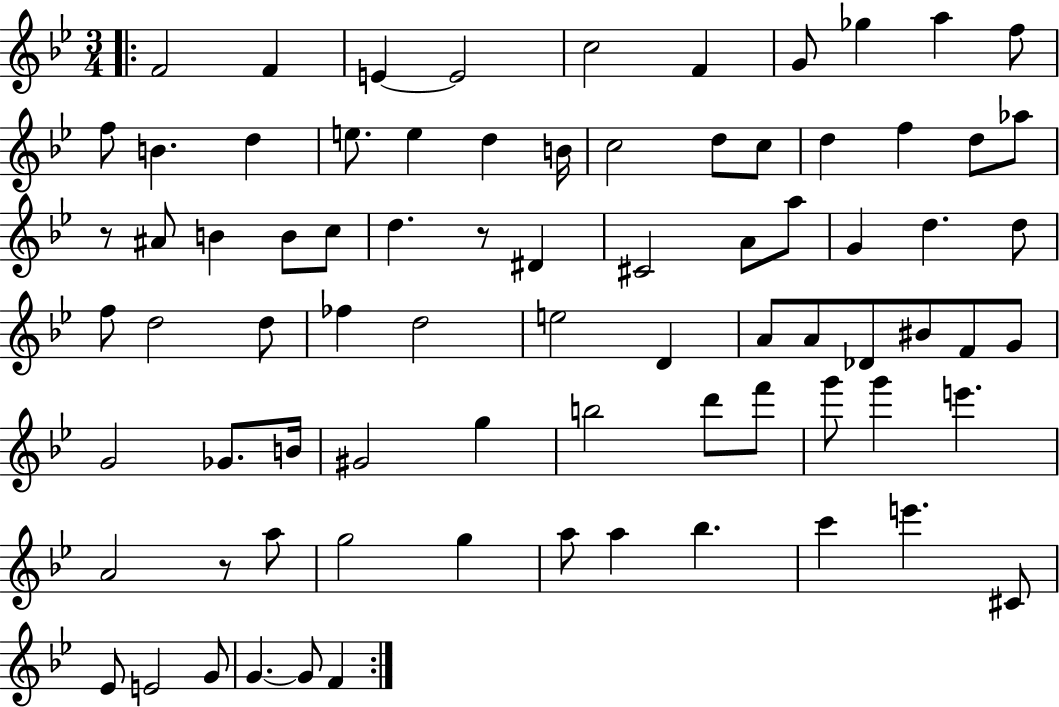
{
  \clef treble
  \numericTimeSignature
  \time 3/4
  \key bes \major
  \repeat volta 2 { \bar ".|:" f'2 f'4 | e'4~ e'2 | c''2 f'4 | g'8 ges''4 a''4 f''8 | \break f''8 b'4. d''4 | e''8. e''4 d''4 b'16 | c''2 d''8 c''8 | d''4 f''4 d''8 aes''8 | \break r8 ais'8 b'4 b'8 c''8 | d''4. r8 dis'4 | cis'2 a'8 a''8 | g'4 d''4. d''8 | \break f''8 d''2 d''8 | fes''4 d''2 | e''2 d'4 | a'8 a'8 des'8 bis'8 f'8 g'8 | \break g'2 ges'8. b'16 | gis'2 g''4 | b''2 d'''8 f'''8 | g'''8 g'''4 e'''4. | \break a'2 r8 a''8 | g''2 g''4 | a''8 a''4 bes''4. | c'''4 e'''4. cis'8 | \break ees'8 e'2 g'8 | g'4.~ g'8 f'4 | }
}